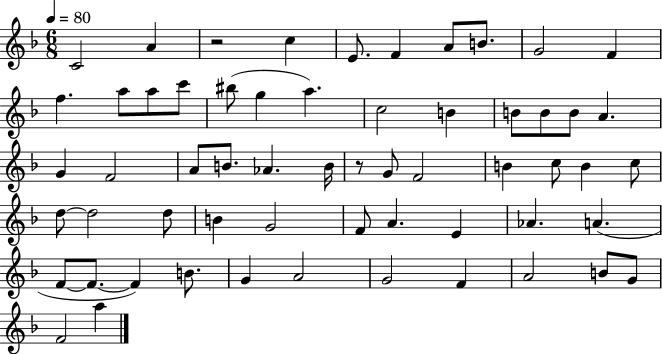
{
  \clef treble
  \numericTimeSignature
  \time 6/8
  \key f \major
  \tempo 4 = 80
  c'2 a'4 | r2 c''4 | e'8. f'4 a'8 b'8. | g'2 f'4 | \break f''4. a''8 a''8 c'''8 | bis''8( g''4 a''4.) | c''2 b'4 | b'8 b'8 b'8 a'4. | \break g'4 f'2 | a'8 b'8. aes'4. b'16 | r8 g'8 f'2 | b'4 c''8 b'4 c''8 | \break d''8~ d''2 d''8 | b'4 g'2 | f'8 a'4. e'4 | aes'4. a'4.( | \break f'8~ f'8.~ f'4) b'8. | g'4 a'2 | g'2 f'4 | a'2 b'8 g'8 | \break f'2 a''4 | \bar "|."
}